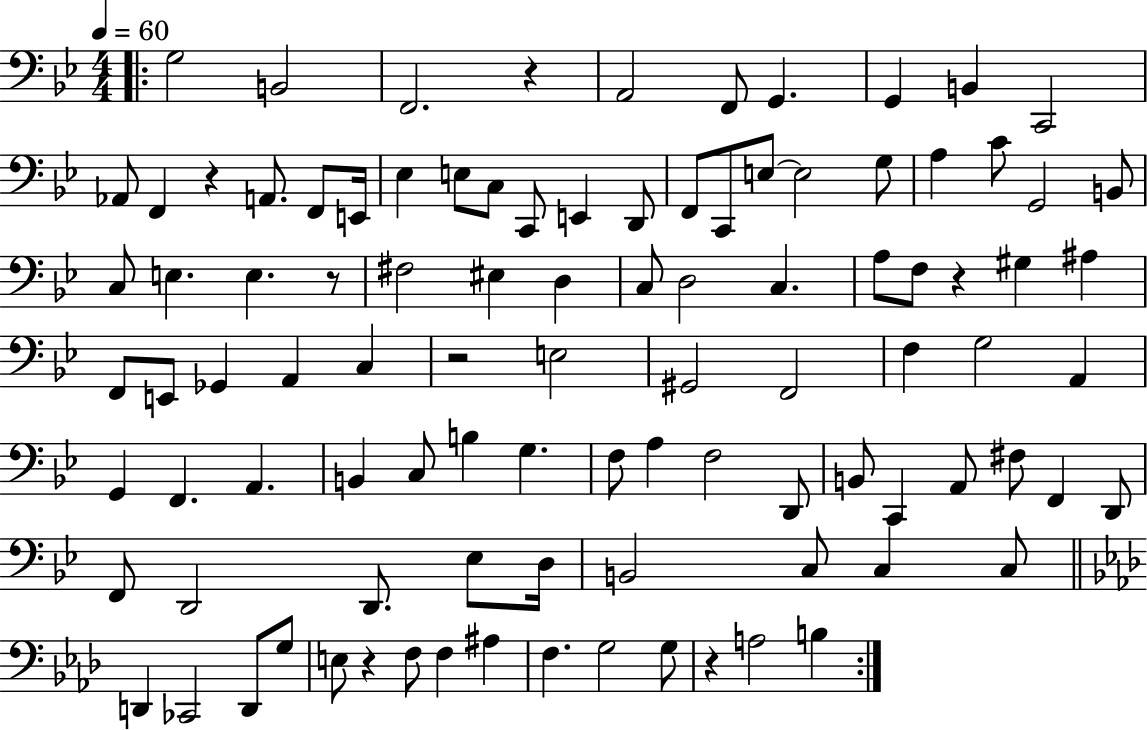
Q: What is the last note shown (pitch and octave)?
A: B3